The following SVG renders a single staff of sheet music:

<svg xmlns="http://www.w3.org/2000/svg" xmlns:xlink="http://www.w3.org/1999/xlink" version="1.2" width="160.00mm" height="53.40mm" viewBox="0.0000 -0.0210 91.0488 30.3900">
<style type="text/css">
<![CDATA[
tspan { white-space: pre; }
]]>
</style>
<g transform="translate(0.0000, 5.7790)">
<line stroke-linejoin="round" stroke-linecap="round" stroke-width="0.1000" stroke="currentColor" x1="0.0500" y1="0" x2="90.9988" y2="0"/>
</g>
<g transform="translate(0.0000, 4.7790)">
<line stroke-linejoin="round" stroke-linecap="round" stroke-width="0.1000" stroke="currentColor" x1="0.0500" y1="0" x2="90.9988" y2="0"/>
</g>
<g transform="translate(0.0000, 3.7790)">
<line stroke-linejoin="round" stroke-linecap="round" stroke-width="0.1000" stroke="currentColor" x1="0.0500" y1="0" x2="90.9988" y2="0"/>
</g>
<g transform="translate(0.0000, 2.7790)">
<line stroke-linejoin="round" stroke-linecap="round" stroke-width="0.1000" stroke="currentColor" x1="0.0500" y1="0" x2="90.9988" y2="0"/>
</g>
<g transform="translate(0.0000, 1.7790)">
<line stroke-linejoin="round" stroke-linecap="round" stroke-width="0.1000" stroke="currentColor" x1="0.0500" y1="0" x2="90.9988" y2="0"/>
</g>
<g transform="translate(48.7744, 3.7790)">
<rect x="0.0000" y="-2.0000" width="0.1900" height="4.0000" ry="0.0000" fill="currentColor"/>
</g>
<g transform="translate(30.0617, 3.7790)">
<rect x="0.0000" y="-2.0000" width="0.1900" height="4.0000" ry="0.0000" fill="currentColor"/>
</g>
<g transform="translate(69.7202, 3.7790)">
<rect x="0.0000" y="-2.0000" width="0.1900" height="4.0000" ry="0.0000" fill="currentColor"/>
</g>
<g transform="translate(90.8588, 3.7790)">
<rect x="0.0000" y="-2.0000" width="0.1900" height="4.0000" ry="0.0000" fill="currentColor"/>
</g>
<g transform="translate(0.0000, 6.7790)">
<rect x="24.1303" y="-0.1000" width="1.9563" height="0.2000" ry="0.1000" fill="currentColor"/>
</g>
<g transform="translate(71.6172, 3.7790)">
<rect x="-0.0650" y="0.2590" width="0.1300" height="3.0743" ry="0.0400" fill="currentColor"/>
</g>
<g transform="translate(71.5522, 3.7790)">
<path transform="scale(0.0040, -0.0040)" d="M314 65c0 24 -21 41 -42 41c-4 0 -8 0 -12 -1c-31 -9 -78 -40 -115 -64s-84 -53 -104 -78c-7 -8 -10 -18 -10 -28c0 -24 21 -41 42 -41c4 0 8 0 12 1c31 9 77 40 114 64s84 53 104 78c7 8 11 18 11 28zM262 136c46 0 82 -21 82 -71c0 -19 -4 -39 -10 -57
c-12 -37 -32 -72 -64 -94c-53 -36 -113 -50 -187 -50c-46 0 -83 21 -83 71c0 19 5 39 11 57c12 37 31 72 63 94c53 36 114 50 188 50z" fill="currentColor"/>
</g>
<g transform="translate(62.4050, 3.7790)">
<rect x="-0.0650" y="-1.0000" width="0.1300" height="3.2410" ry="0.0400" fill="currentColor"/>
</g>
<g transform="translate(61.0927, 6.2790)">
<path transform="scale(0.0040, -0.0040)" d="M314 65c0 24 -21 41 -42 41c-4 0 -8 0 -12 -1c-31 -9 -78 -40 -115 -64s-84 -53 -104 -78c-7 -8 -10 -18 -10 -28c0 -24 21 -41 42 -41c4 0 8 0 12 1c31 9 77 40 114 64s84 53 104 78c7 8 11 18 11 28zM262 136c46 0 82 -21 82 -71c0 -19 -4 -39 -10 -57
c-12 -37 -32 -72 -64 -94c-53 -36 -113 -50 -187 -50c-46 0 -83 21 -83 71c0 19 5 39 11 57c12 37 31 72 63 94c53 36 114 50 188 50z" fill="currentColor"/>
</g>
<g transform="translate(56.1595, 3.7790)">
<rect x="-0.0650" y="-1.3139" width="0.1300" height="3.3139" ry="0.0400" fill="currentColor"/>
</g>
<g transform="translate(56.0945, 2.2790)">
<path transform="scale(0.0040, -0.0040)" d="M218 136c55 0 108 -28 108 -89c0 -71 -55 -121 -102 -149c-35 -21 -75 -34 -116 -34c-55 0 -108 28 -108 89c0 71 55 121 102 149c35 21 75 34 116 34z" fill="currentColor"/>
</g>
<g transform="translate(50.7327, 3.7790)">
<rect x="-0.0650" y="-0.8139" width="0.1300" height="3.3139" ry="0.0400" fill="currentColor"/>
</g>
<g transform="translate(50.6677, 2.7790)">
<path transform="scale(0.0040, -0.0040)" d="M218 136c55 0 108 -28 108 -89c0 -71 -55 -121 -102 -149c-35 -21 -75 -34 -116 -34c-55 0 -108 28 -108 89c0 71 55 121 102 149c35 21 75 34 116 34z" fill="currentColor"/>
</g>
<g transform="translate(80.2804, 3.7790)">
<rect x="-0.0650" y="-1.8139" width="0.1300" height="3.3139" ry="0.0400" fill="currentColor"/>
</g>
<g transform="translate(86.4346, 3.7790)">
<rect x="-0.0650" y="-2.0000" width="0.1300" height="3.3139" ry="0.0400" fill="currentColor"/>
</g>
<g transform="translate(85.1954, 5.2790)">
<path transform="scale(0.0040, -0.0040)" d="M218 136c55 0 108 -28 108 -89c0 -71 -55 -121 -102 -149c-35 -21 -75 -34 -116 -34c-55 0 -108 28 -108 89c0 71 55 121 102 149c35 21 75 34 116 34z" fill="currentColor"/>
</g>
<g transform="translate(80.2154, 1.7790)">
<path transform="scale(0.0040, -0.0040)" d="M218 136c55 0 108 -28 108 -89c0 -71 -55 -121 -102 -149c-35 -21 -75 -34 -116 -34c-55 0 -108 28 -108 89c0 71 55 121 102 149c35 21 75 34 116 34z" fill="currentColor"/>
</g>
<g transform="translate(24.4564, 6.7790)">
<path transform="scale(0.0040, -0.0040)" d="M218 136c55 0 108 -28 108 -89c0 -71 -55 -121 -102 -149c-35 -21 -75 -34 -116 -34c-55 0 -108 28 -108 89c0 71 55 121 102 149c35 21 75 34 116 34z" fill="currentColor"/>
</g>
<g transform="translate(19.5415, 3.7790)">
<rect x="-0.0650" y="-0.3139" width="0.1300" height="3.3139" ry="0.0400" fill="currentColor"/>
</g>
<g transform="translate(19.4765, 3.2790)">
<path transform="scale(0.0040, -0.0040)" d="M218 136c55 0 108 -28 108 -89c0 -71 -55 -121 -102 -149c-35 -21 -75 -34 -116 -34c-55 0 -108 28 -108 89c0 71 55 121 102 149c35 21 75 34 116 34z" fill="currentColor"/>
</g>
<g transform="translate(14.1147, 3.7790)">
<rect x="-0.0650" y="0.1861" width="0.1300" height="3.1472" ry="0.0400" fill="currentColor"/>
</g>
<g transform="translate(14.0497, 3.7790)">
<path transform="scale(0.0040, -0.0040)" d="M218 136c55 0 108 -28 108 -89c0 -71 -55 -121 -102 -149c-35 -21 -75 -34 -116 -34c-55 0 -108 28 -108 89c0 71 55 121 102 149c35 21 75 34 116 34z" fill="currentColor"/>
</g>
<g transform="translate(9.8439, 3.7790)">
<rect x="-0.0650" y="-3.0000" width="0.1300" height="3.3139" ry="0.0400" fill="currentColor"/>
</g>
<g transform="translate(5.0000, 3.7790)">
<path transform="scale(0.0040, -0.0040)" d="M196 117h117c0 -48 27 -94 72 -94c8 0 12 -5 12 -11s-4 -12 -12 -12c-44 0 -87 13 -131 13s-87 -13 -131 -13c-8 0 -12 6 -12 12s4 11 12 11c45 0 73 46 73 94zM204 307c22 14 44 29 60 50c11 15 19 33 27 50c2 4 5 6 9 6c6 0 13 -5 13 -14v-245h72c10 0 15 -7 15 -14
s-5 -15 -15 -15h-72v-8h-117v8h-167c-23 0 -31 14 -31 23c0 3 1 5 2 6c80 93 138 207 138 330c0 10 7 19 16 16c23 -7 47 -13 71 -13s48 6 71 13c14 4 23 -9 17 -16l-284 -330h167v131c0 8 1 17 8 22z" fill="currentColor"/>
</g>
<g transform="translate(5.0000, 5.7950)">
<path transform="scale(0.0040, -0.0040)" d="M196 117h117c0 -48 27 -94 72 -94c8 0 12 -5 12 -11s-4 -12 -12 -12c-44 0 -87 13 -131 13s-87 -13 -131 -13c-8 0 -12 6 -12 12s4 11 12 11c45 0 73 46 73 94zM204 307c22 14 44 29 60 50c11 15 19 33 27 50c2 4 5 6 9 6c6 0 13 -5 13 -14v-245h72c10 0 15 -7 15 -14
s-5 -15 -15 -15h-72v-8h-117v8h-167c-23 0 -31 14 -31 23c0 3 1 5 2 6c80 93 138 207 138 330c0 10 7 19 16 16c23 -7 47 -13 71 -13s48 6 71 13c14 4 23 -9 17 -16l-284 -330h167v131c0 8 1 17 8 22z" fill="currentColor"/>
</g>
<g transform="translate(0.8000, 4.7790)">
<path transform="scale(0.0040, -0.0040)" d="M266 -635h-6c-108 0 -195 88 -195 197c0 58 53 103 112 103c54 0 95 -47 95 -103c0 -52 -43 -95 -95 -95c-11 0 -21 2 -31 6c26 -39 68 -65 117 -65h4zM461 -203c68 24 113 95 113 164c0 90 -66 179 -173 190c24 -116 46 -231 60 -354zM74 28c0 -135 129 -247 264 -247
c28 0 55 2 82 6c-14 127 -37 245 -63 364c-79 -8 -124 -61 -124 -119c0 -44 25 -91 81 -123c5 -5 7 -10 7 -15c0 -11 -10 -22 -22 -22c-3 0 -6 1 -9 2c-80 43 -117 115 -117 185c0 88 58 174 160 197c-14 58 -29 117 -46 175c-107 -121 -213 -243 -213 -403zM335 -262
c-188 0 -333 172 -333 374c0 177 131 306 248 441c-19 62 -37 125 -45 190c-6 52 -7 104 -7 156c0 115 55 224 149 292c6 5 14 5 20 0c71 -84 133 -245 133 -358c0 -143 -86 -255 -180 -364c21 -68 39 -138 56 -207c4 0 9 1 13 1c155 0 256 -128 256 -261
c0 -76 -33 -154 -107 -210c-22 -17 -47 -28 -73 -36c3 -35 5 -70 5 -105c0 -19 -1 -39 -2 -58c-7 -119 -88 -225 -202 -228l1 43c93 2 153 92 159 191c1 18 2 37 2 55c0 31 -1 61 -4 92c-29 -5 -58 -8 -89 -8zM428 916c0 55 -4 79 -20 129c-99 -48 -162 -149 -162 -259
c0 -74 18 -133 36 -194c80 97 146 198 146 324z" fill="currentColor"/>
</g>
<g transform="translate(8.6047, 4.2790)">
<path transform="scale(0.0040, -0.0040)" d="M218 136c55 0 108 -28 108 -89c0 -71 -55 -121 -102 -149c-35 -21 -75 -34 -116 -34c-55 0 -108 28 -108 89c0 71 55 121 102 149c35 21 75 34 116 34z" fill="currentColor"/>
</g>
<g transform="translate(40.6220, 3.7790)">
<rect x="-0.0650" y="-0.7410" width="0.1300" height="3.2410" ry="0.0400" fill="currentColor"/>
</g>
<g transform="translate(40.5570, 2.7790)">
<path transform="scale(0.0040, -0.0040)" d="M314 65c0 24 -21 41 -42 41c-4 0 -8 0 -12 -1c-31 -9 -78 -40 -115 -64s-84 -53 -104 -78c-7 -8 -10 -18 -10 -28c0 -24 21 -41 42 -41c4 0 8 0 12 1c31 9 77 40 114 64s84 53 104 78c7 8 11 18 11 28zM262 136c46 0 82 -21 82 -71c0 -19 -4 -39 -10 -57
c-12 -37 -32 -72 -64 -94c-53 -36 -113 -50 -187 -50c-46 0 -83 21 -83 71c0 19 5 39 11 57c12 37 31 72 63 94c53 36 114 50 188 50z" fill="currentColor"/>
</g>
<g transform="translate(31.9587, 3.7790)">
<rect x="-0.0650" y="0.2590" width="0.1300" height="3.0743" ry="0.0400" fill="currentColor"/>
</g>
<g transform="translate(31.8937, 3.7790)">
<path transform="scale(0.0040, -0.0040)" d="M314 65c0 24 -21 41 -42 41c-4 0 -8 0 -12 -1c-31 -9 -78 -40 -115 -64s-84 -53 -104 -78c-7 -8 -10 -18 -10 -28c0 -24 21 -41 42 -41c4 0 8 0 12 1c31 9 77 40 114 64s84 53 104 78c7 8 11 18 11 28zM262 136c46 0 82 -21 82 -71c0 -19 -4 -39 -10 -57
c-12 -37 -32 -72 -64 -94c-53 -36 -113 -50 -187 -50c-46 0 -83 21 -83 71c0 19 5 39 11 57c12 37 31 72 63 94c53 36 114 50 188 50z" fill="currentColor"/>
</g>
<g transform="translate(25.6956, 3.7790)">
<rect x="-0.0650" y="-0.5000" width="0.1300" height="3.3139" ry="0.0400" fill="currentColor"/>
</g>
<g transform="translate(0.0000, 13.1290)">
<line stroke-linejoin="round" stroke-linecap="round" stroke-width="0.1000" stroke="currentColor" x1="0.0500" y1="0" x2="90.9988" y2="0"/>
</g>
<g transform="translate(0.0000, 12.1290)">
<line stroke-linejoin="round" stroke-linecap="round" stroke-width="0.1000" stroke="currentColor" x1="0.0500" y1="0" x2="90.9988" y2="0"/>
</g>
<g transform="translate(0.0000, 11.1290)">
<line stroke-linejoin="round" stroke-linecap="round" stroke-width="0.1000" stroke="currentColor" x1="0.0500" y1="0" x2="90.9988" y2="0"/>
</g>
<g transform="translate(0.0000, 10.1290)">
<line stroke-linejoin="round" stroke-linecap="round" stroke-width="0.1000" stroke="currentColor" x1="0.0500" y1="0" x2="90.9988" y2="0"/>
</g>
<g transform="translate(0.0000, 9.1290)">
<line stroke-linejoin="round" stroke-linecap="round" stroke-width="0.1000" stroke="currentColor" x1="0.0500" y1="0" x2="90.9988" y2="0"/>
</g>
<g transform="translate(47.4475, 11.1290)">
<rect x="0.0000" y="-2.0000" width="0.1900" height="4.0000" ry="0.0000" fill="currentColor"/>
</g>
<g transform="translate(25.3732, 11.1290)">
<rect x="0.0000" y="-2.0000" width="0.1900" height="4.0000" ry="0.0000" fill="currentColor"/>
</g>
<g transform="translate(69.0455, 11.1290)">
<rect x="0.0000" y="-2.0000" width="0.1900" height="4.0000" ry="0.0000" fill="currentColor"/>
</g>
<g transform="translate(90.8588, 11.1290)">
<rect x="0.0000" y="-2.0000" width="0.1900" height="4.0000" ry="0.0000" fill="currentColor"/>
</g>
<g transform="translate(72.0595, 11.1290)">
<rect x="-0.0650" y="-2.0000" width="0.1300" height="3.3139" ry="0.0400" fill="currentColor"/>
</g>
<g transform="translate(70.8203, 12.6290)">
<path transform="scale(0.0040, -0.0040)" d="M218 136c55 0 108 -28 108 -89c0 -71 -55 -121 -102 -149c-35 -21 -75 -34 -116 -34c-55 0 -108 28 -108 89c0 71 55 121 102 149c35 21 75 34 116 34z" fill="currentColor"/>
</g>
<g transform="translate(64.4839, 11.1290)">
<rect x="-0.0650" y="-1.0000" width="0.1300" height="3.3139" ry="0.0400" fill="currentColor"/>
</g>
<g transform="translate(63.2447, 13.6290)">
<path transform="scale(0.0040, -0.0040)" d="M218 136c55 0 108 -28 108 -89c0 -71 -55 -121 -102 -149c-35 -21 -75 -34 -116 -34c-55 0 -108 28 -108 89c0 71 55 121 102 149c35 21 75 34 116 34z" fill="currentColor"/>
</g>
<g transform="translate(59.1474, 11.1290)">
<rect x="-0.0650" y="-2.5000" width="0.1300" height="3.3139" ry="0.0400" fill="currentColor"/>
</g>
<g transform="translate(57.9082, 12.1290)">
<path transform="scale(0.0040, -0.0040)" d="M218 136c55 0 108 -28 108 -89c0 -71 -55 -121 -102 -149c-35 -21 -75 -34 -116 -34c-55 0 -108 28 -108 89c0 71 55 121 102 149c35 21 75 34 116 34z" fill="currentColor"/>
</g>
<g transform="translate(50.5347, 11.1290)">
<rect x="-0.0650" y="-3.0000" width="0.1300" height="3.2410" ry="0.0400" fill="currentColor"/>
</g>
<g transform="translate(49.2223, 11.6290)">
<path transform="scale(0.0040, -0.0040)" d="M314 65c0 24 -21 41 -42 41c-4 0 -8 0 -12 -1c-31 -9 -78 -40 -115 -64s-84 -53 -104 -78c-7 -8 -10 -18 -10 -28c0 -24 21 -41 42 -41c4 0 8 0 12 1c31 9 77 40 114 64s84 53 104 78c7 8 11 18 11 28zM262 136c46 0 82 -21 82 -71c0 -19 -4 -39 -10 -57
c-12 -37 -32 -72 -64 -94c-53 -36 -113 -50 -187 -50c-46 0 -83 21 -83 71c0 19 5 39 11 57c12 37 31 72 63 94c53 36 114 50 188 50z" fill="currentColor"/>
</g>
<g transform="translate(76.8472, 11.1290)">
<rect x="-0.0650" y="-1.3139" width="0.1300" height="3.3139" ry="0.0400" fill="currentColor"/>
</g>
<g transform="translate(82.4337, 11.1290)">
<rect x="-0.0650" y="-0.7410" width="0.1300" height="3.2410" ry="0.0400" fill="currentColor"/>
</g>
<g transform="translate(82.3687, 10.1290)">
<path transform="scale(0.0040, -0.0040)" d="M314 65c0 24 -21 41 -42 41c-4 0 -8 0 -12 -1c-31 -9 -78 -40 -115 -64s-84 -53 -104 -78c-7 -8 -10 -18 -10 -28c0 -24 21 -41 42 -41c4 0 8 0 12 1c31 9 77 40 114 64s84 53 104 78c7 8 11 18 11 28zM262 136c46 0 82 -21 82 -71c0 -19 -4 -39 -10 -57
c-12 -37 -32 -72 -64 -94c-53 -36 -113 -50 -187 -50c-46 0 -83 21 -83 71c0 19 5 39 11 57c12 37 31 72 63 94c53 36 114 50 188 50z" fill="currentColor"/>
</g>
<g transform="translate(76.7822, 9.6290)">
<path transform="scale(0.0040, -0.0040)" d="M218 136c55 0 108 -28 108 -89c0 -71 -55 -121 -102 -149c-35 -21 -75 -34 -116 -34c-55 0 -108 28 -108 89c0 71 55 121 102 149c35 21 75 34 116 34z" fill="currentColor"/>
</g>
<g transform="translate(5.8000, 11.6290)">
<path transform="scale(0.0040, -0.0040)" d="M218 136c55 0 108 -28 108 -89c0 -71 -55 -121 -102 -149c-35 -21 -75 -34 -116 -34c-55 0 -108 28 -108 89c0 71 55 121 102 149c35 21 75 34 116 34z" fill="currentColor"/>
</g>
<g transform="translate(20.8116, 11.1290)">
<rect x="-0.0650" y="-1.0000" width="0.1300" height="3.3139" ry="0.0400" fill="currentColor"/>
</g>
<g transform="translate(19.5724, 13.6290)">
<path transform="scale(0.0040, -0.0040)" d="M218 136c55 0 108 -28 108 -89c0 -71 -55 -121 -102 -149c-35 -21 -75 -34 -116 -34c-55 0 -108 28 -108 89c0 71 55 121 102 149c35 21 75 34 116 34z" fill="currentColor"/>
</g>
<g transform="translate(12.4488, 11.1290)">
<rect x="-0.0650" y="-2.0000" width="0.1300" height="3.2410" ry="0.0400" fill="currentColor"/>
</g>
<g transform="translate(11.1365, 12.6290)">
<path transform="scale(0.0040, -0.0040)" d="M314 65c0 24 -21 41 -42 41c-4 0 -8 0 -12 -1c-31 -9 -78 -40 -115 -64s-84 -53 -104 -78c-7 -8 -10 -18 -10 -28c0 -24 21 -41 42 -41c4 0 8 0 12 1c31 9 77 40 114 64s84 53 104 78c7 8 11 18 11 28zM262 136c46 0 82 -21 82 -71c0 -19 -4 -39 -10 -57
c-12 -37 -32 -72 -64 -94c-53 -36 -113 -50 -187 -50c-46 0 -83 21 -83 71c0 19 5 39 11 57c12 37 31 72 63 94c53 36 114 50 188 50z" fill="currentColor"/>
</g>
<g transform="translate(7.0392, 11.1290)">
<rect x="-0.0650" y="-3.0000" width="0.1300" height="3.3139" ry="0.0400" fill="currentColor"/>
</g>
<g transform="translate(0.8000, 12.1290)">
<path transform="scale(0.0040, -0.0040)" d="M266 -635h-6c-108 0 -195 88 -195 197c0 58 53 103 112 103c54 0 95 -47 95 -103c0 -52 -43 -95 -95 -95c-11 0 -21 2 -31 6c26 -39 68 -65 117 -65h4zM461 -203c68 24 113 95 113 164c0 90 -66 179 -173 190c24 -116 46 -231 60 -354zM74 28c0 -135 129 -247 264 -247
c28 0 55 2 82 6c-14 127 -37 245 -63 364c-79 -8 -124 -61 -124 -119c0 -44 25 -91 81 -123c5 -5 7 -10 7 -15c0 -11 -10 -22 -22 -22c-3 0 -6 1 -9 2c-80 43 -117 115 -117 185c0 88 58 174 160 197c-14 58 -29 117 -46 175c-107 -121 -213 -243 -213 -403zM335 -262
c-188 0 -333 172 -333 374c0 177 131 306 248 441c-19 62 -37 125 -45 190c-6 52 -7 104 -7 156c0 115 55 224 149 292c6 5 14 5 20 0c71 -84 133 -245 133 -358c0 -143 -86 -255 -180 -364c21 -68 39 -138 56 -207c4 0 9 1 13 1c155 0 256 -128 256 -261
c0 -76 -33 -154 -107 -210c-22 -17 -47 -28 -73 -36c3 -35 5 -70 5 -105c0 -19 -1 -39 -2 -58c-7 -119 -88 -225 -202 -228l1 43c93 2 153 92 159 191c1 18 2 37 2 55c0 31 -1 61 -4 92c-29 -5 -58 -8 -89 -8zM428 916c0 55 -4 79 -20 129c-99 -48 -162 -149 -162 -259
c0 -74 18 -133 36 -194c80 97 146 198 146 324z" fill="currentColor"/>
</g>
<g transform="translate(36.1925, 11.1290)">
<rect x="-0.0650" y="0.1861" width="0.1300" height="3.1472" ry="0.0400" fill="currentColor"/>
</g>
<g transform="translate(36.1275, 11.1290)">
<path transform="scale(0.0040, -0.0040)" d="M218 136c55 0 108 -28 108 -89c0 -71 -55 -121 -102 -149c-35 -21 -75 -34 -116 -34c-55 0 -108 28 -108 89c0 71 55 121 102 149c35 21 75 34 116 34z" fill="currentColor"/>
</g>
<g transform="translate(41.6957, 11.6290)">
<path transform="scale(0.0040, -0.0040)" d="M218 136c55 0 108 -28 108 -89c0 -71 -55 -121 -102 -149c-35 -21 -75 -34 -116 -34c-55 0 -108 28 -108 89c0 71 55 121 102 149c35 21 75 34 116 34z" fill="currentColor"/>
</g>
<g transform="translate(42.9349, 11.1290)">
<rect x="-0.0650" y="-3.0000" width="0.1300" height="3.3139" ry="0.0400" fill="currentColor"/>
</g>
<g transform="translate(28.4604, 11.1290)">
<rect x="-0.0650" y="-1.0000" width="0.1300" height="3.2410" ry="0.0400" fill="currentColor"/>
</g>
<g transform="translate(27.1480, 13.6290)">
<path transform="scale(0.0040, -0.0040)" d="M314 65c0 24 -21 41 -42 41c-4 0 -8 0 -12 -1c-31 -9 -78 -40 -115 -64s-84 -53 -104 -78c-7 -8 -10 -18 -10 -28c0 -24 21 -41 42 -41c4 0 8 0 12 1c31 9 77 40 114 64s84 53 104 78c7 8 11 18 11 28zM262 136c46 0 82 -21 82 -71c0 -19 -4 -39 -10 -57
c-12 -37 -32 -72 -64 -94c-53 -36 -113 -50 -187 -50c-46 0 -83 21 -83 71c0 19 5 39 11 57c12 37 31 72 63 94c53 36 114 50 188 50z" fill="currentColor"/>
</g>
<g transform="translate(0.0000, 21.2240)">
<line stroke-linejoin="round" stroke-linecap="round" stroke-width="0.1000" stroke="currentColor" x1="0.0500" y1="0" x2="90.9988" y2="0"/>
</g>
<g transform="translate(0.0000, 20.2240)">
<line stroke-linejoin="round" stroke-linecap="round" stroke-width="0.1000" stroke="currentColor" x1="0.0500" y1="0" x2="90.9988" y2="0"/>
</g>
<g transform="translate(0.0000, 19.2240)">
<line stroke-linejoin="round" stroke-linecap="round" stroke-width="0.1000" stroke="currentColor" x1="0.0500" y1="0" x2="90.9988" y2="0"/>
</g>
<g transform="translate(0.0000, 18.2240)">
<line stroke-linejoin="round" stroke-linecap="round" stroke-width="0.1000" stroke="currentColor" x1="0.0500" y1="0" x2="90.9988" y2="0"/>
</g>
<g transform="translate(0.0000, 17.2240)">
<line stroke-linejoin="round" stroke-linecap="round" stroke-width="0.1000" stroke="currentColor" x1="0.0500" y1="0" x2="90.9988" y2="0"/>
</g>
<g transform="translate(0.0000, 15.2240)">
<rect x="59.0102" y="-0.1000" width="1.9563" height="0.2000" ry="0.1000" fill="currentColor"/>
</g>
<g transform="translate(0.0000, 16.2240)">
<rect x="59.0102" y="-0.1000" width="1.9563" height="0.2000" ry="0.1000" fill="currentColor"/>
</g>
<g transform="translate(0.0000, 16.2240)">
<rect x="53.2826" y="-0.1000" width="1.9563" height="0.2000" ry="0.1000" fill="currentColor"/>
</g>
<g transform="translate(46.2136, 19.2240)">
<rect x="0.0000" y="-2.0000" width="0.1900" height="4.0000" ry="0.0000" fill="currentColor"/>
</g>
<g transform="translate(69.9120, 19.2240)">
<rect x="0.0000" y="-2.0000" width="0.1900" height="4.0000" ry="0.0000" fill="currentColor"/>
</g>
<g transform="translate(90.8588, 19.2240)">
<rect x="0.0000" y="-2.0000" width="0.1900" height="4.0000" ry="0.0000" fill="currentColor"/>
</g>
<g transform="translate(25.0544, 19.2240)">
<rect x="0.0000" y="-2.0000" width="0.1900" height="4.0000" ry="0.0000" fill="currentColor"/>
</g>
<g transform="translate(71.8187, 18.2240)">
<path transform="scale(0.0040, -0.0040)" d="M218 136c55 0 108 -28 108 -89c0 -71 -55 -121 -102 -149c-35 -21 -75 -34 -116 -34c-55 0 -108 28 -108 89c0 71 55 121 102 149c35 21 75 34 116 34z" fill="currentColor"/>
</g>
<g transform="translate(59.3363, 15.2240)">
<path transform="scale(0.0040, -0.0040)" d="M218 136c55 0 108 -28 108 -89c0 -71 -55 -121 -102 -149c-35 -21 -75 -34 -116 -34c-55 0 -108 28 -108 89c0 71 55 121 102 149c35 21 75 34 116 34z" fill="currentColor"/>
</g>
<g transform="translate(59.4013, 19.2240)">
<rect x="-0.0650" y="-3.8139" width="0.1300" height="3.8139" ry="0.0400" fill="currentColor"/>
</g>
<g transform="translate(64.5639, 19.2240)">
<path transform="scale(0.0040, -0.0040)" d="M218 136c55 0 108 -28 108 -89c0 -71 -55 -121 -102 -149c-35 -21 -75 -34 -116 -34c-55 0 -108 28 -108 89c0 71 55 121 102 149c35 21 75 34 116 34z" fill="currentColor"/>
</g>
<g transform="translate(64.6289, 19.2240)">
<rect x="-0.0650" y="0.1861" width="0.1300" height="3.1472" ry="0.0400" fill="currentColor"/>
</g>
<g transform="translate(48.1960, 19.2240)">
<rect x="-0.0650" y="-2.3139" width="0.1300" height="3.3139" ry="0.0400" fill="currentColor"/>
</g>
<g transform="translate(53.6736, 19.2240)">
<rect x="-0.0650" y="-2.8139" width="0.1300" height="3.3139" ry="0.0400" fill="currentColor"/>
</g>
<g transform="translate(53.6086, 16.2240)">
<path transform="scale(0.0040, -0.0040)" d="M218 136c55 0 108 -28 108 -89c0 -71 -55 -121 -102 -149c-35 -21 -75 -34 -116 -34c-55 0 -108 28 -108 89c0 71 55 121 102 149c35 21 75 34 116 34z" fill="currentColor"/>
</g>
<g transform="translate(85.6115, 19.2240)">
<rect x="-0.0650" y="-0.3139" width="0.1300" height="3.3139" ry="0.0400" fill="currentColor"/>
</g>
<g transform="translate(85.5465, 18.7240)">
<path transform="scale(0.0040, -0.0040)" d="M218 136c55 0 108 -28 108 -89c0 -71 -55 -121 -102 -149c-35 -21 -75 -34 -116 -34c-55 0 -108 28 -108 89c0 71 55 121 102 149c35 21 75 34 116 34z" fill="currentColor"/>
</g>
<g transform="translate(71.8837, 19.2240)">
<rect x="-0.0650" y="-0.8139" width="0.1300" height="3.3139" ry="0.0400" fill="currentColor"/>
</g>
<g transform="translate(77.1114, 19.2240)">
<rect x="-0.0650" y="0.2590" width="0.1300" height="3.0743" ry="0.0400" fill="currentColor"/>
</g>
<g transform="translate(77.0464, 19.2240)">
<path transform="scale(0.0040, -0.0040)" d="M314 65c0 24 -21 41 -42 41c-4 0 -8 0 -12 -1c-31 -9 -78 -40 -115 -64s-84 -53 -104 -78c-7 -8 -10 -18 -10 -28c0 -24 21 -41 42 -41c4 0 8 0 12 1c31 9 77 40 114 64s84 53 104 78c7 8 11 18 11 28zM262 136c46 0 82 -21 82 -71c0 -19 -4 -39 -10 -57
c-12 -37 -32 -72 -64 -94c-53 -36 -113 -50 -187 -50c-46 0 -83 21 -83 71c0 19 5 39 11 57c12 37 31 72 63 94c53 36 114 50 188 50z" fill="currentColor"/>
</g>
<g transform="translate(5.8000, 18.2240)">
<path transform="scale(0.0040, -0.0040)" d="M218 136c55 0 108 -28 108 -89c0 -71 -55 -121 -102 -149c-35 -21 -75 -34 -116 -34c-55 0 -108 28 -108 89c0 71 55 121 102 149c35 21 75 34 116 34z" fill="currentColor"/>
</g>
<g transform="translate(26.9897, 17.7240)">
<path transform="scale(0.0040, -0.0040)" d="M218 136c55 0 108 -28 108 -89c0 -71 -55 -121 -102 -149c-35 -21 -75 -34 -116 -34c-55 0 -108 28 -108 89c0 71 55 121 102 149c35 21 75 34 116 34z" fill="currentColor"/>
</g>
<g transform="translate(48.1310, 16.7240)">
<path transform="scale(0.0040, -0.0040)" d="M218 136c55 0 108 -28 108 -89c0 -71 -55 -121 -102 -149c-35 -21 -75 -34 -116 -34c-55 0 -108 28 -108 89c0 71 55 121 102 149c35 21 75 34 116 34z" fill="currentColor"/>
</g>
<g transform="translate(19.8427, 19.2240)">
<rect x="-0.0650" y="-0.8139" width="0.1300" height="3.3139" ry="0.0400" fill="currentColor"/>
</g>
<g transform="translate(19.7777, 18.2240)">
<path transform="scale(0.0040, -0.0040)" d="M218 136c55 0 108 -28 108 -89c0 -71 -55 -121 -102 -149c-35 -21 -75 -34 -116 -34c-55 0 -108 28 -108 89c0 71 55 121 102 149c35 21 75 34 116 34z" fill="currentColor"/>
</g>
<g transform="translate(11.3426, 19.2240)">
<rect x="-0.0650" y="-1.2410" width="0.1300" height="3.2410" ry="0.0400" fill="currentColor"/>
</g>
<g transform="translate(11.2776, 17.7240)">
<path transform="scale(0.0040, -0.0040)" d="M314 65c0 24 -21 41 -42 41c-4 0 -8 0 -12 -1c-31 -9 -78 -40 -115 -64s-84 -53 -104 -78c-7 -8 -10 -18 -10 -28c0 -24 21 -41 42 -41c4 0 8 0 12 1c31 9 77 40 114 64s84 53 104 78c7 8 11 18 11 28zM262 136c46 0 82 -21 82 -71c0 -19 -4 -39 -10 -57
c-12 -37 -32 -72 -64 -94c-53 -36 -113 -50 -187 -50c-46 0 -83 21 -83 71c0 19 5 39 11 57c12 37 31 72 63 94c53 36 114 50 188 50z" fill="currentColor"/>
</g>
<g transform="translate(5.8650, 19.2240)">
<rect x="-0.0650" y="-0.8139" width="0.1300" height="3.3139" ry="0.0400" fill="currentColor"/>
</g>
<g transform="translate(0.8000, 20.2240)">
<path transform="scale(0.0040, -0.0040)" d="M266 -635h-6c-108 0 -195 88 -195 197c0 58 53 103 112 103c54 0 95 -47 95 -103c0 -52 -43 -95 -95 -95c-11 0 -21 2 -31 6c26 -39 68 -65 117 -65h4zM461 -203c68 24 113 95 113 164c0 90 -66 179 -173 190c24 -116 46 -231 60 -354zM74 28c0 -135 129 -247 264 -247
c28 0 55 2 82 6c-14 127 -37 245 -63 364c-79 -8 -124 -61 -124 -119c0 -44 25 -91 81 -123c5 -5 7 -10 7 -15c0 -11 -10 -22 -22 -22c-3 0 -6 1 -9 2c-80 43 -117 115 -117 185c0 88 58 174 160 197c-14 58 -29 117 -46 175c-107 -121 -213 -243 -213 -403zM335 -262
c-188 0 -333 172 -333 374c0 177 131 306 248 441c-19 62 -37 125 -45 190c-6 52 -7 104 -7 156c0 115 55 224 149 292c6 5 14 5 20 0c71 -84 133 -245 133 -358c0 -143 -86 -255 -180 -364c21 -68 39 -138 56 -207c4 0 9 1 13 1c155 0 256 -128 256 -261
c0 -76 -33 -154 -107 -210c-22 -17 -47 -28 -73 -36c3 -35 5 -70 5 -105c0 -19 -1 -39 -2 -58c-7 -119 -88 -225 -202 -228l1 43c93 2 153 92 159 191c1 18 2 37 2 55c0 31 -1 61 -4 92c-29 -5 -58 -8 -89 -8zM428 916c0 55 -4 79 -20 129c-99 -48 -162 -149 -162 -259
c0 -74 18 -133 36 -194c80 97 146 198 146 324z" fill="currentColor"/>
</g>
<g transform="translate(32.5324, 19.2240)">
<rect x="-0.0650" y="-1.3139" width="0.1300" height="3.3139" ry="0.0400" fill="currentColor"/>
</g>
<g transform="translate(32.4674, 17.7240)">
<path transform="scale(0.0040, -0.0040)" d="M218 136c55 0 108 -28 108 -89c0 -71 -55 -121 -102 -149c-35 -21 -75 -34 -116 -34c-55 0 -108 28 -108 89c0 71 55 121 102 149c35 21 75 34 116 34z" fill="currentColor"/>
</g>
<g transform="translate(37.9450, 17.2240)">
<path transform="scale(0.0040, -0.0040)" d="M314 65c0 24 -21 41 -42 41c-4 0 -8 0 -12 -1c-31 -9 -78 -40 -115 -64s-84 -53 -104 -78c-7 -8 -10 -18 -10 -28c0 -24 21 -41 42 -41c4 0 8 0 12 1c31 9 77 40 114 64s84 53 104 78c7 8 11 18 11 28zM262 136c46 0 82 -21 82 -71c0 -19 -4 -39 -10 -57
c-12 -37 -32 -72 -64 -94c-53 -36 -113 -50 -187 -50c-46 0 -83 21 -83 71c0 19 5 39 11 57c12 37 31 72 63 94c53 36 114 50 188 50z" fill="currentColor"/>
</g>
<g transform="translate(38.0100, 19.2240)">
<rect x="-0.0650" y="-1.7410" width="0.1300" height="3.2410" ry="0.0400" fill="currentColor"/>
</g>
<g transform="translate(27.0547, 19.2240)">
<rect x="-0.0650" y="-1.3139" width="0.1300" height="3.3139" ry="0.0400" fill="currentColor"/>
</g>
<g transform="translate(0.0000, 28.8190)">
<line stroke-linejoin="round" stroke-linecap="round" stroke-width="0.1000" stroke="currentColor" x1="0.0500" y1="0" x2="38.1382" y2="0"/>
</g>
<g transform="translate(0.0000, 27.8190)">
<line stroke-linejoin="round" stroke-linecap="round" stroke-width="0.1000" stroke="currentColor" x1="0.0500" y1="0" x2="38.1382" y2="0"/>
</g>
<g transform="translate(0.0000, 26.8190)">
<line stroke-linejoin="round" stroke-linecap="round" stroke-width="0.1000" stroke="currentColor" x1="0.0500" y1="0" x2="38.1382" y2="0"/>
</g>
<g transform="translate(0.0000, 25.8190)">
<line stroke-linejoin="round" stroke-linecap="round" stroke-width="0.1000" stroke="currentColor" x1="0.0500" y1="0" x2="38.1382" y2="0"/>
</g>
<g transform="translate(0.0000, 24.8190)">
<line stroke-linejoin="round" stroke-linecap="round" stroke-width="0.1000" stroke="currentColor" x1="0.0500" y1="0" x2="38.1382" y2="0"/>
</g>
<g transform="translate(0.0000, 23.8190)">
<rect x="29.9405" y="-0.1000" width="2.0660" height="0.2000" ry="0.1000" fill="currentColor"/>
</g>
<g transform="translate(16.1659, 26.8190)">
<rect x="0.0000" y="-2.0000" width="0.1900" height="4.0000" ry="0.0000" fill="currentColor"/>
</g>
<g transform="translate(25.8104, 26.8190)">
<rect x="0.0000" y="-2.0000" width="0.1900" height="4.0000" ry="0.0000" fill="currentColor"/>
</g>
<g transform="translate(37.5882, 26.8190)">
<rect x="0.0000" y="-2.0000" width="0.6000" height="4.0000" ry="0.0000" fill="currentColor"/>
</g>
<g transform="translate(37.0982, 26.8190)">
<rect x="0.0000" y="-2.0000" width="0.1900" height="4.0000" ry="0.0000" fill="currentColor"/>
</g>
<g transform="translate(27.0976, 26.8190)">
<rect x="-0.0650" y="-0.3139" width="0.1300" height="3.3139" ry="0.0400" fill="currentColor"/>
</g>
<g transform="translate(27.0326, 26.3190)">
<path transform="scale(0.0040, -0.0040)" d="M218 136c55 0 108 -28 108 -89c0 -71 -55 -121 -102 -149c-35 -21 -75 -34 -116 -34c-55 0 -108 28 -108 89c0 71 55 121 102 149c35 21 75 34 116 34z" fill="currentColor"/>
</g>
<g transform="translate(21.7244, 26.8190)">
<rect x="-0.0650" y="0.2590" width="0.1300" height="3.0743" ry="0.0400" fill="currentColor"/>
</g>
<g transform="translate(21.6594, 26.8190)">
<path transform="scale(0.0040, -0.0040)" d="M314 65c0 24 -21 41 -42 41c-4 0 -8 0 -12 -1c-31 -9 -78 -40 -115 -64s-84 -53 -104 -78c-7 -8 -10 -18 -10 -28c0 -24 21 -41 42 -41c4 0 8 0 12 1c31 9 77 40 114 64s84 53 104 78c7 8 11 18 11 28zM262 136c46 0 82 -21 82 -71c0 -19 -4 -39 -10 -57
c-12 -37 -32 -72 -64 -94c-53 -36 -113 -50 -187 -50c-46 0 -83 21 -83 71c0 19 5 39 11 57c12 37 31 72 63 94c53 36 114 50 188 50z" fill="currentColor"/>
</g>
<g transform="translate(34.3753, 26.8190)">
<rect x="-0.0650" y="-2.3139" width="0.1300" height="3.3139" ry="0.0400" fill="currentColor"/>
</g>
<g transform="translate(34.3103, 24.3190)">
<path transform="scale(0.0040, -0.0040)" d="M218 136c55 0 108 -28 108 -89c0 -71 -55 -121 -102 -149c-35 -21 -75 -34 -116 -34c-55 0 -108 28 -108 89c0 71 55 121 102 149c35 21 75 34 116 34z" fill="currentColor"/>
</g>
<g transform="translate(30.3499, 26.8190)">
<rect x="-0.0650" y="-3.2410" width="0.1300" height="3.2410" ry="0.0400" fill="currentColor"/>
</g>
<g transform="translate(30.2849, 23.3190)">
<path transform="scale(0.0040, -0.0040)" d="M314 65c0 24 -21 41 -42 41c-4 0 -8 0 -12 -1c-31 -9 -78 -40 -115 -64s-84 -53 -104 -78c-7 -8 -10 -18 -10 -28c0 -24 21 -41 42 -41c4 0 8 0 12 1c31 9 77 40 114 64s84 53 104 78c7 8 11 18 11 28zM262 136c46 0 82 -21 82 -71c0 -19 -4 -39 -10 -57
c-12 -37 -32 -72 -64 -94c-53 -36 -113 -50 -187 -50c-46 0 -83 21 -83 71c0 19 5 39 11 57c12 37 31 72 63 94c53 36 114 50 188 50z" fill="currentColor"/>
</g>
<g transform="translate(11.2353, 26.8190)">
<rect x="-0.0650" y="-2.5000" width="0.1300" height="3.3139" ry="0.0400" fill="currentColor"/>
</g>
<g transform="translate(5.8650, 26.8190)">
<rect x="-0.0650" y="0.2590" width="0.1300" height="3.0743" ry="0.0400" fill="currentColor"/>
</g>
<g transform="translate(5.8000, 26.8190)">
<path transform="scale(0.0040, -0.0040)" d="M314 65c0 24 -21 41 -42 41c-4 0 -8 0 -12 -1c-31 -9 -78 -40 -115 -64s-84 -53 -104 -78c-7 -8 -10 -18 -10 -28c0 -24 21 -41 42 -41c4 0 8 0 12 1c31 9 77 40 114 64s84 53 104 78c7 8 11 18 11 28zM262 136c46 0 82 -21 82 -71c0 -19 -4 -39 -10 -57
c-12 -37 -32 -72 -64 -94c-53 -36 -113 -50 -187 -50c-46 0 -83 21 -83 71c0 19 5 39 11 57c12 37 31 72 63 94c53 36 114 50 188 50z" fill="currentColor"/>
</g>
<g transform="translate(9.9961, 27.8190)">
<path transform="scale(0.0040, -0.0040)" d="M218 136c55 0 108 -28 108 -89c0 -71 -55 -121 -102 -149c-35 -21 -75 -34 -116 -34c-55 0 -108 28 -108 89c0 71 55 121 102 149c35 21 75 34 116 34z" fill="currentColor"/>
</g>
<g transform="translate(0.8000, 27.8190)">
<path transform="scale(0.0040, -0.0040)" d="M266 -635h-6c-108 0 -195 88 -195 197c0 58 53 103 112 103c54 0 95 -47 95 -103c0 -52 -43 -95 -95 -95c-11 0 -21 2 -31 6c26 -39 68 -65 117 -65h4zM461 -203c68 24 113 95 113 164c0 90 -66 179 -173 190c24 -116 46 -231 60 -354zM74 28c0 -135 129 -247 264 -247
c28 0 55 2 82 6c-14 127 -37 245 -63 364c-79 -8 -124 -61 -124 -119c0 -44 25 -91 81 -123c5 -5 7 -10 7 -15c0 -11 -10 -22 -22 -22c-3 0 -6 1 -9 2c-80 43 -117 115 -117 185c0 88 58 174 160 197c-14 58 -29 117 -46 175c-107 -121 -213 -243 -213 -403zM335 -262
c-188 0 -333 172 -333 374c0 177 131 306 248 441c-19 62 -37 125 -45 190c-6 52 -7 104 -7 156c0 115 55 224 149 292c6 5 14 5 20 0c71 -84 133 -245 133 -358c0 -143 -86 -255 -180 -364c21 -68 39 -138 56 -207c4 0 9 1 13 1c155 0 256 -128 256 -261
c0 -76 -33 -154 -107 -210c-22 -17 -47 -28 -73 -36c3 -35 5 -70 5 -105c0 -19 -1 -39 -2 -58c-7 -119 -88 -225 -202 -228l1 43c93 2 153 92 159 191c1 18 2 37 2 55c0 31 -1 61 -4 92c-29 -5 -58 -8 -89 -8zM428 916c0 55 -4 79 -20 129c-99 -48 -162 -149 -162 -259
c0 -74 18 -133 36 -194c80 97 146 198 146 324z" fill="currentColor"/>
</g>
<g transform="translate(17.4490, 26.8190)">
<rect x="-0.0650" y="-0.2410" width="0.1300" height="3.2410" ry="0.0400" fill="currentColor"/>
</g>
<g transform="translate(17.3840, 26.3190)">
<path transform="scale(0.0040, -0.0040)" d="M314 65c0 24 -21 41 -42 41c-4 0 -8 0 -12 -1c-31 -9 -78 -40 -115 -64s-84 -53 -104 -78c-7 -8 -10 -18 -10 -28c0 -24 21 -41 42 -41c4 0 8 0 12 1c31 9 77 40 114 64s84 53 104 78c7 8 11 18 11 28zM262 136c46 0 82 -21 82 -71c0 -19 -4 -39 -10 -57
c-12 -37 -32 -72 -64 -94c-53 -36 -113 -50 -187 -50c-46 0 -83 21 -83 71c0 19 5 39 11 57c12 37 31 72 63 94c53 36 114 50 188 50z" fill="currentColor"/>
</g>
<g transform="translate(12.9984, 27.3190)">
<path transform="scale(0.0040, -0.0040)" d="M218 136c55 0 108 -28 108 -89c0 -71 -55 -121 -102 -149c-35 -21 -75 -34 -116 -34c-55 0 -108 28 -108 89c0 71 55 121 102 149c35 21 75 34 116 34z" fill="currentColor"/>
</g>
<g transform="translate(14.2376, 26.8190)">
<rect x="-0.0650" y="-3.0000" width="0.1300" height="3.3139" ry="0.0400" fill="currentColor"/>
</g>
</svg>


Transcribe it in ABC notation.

X:1
T:
M:4/4
L:1/8
K:C
A2 B2 c2 C2 | B4 d4 | d2 e2 D4 | B4 f2 F2 |
A2 F4 D2 | D4 B2 A2 | A4 G2 D2 | F2 e2 d4 |
d2 e4 d2 | e2 e2 f4 | g2 a2 c'2 B2 | d2 B4 c2 |
B4 G2 A2 | c4 B4 | c2 b4 g2 |]